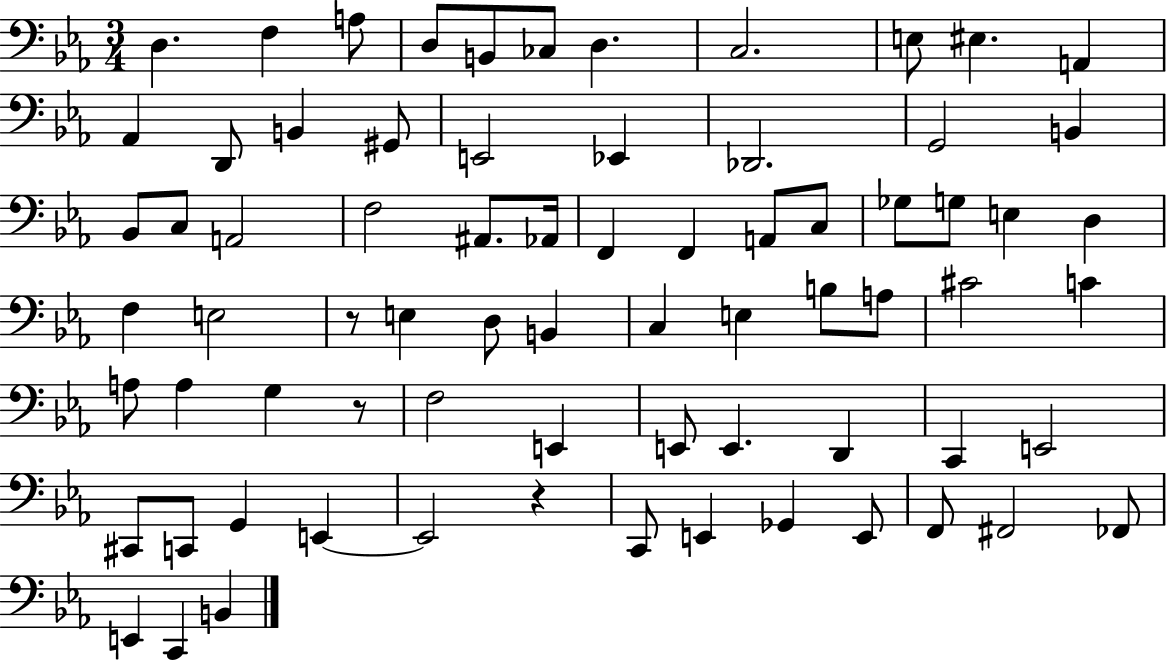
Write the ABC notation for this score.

X:1
T:
M:3/4
L:1/8
K:Eb clef=bass
D,3 F,2 =A, | D, =B,, _C, D,3 | C,6 | =E, ^E,3 =A,,2 |
A,,2 D,, =B,,2 ^G,, | =E,,4 _E,,2 | _D,,6 | G,,4 =B,,2 |
B,, C, =A,,4 | F,4 ^A,,3/2 _A,,/2 | F,,2 F,,2 =A,, C, | _G, =G, =E,2 D,2 |
F,2 =E,4 | z =E,2 D, =B,,2 | C,2 =E,2 =B, =A, | ^C4 =C2 |
=A, =A,2 G,2 z | F,4 =E,,2 | =E,, =E,,3 D,,2 | C,,2 =E,,4 |
^C,, =C,, G,,2 =E,,2- | =E,,4 z2 | C,, =E,,2 _G,,2 =E,, | F,, ^F,,4 _F,, |
=E,,2 C,,2 =B,,2 |]